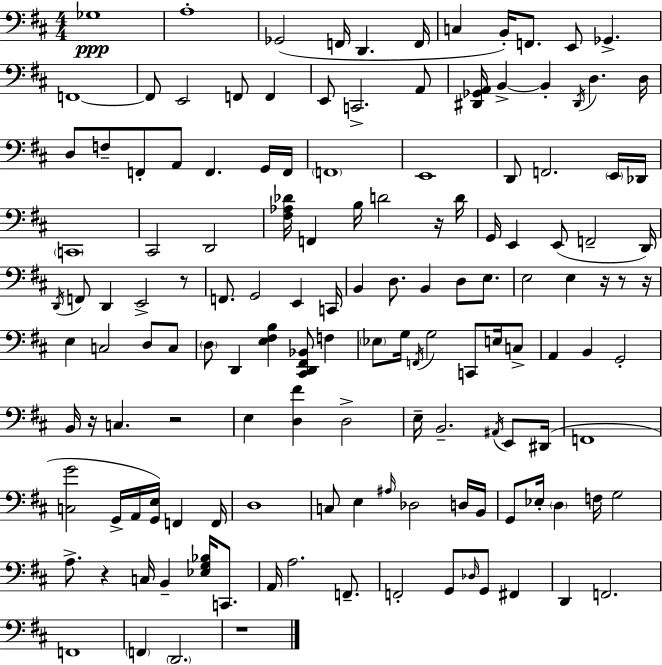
Gb3/w A3/w Gb2/h F2/s D2/q. F2/s C3/q B2/s F2/e. E2/e Gb2/q. F2/w F2/e E2/h F2/e F2/q E2/e C2/h. A2/e [D#2,Gb2,A2]/s B2/q B2/q {D#2/s} D3/q. D3/s D3/e F3/e F2/e A2/e F2/q. G2/s F2/s F2/w E2/w D2/e F2/h. E2/s Db2/s C2/w C#2/h D2/h [F#3,Ab3,Db4]/s F2/q B3/s D4/h R/s D4/s G2/s E2/q E2/e F2/h D2/s {D2/s} F2/e D2/q E2/h R/e F2/e. G2/h E2/q C2/s B2/q D3/e. B2/q D3/e E3/e. E3/h E3/q R/s R/e R/s E3/q C3/h D3/e C3/e D3/e D2/q [E3,F#3,B3]/q [C#2,D2,F#2,Bb2]/e F3/q Eb3/e G3/s {F2/s} G3/h C2/e E3/s C3/e A2/q B2/q G2/h B2/s R/s C3/q. R/h E3/q [D3,F#4]/q D3/h E3/s B2/h. {A#2/s} E2/e D#2/s F2/w [C3,G4]/h G2/s A2/s [G2,E3]/s F2/q F2/s D3/w C3/e E3/q {A#3/s} Db3/h D3/s B2/s G2/e Eb3/s D3/q F3/s G3/h A3/e. R/q C3/s B2/q [Eb3,G3,Bb3]/s C2/e. A2/s A3/h. F2/e. F2/h G2/e {Db3/s} G2/e F#2/q D2/q F2/h. F2/w F2/q D2/h. R/w